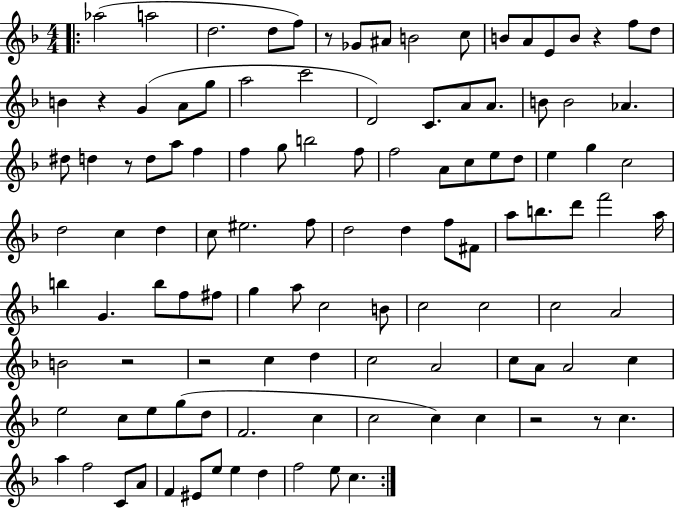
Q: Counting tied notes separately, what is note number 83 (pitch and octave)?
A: E5